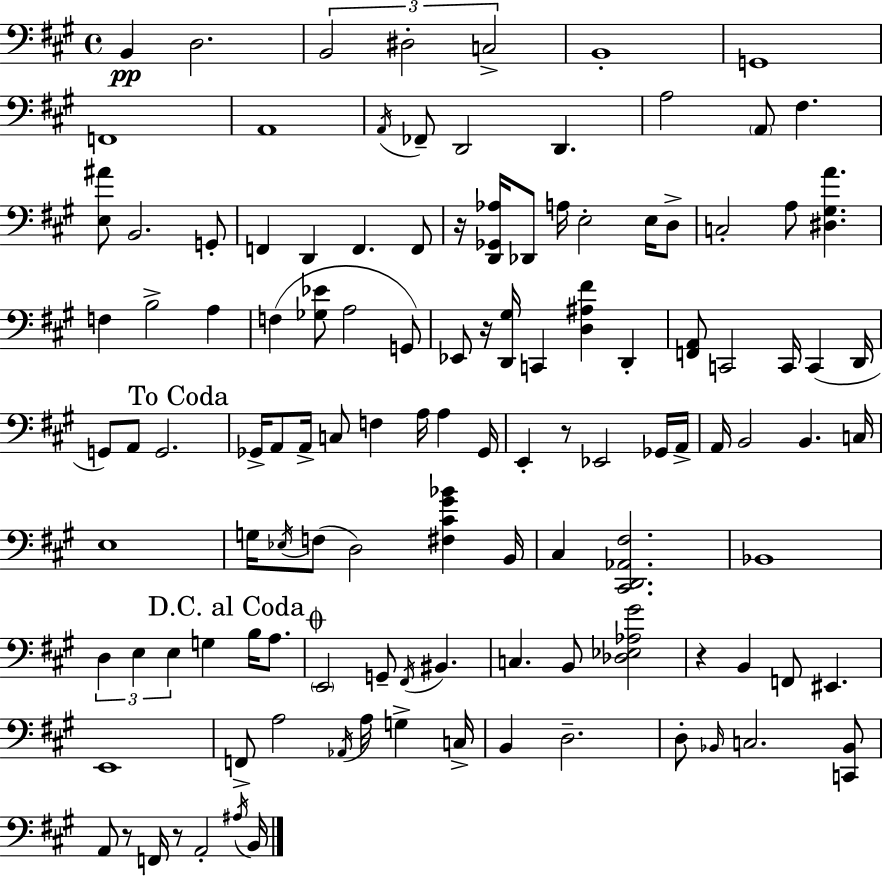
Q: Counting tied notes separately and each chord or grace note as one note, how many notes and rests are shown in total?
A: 118